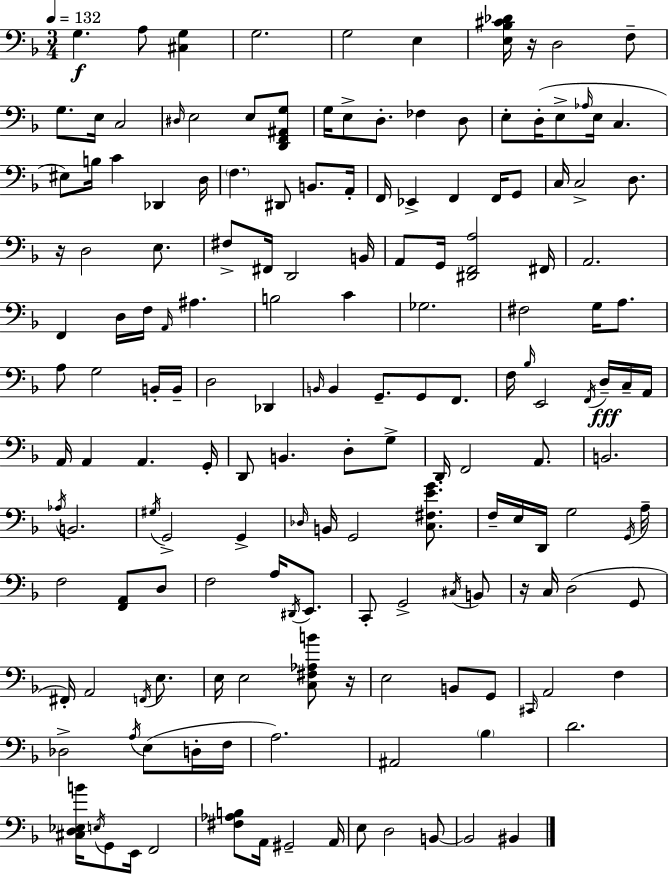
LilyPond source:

{
  \clef bass
  \numericTimeSignature
  \time 3/4
  \key f \major
  \tempo 4 = 132
  g4.\f a8 <cis g>4 | g2. | g2 e4 | <e bes cis' des'>16 r16 d2 f8-- | \break g8. e16 c2 | \grace { dis16 } e2 e8 <d, f, ais, g>8 | g16 e8-> d8.-. fes4 d8 | e8-. d16-.( e8-> \grace { aes16 } e16 c4. | \break eis8) b16 c'4 des,4 d16 | \parenthesize f4. dis,8 b,8. a,16-. | f,16 ees,4-> f,4 f,16 g,8 | c16 c2-> d8. | \break r16 d2 e8. | fis8-> fis,16 d,2 b,16 | a,8 g,16 <dis, f, a>2 fis,16 | a,2. | \break f,4 d16 f16 \grace { a,16 } ais4. | b2 c'4 | ges2. | fis2 g16 a8. | \break a8 g2 b,16-. b,16-- | d2 des,4 | \grace { b,16 } b,4 g,8.-- g,8 f,8. | f16 \grace { bes16 } e,2 \acciaccatura { f,16 }\fff d16-- c16-- a,16 | \break a,16 a,4 a,4. g,16-. | d,8 b,4. d8-. g8-> | d,16 f,2 a,8. | b,2. | \break \acciaccatura { aes16 } b,2. | \acciaccatura { gis16 } g,2-> g,4-> | \grace { des16 } b,16 g,2 <c fis e' g'>8. | f16-- e16 d,16 g2 \acciaccatura { g,16 } a16-- | \break f2 <f, a,>8 d8 | f2 a16 \acciaccatura { dis,16 } e,8. | c,8-. g,2-> \acciaccatura { cis16 } b,8 | r16 c16 d2( g,8 | \break fis,16-.) a,2 \acciaccatura { f,16 } e8. | e16 e2 <c fis aes b'>8 r16 | e2 b,8 g,8 | \grace { cis,16 } a,2 f4 | \break des2-> \acciaccatura { a16 } e8( d16-. f16 | a2.) | ais,2 \parenthesize bes4 | d'2. | \break <cis d ees b'>16 \acciaccatura { e16 } g,8 e,16 f,2 | <fis aes b>8 a,16 gis,2-- a,16 | e8 d2 b,8~ | b,2 bis,4 | \break \bar "|."
}